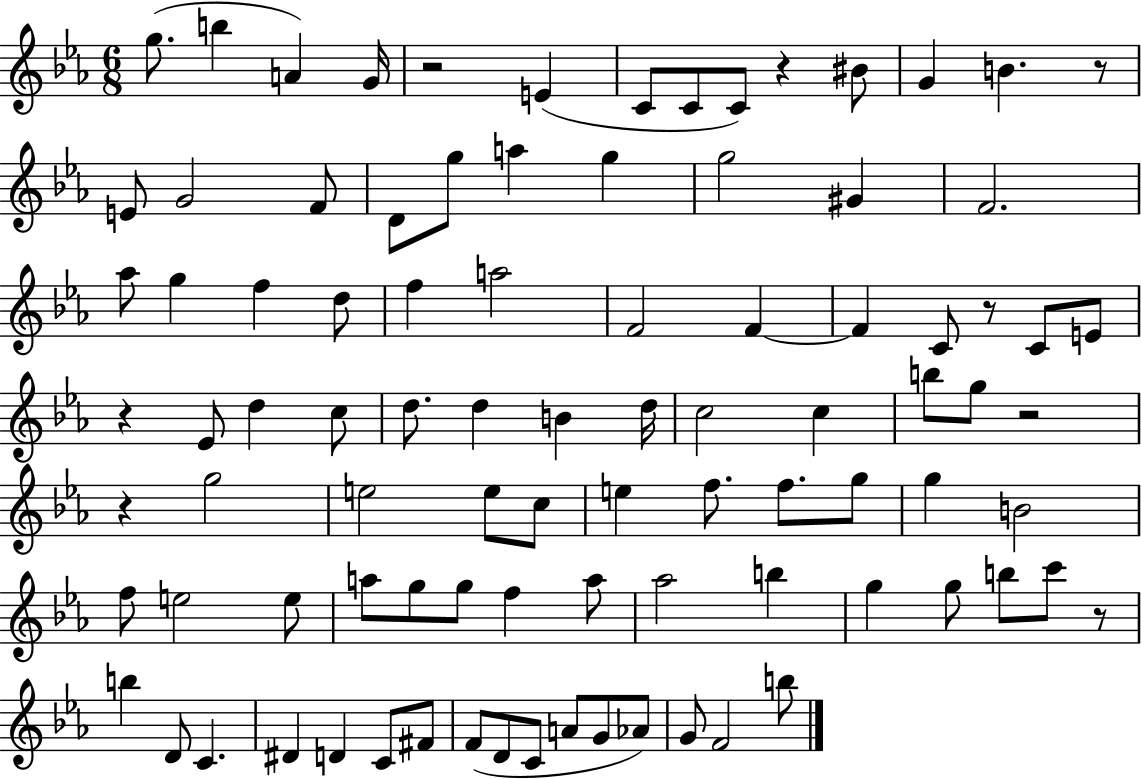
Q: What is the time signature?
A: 6/8